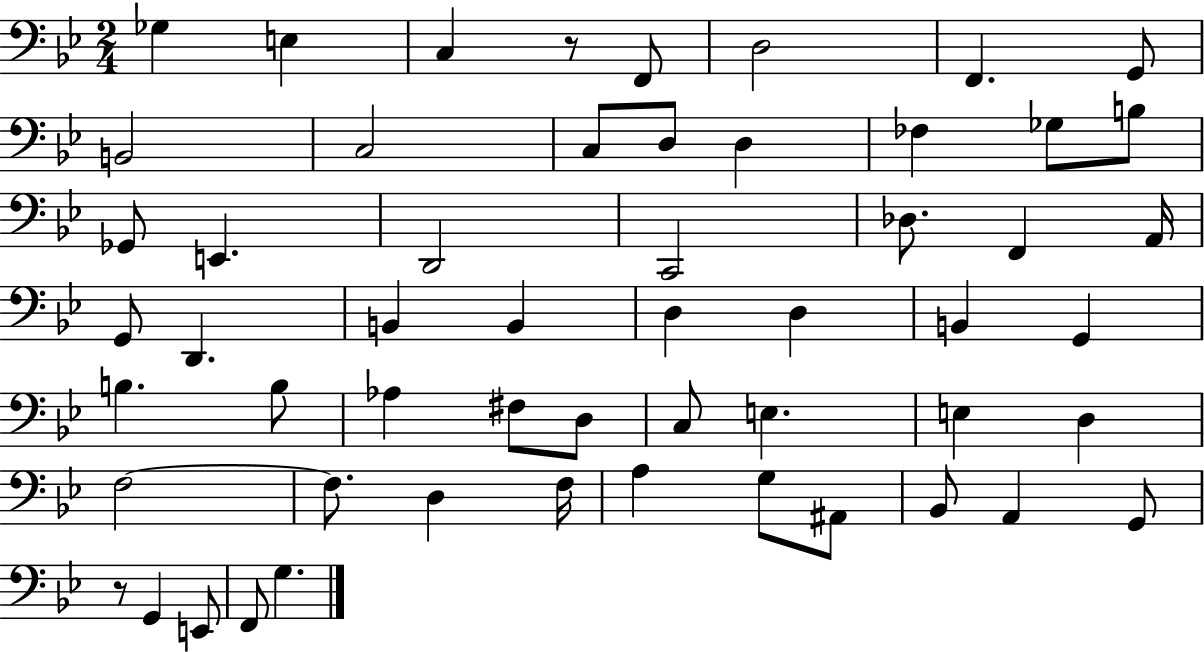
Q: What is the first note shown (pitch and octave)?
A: Gb3